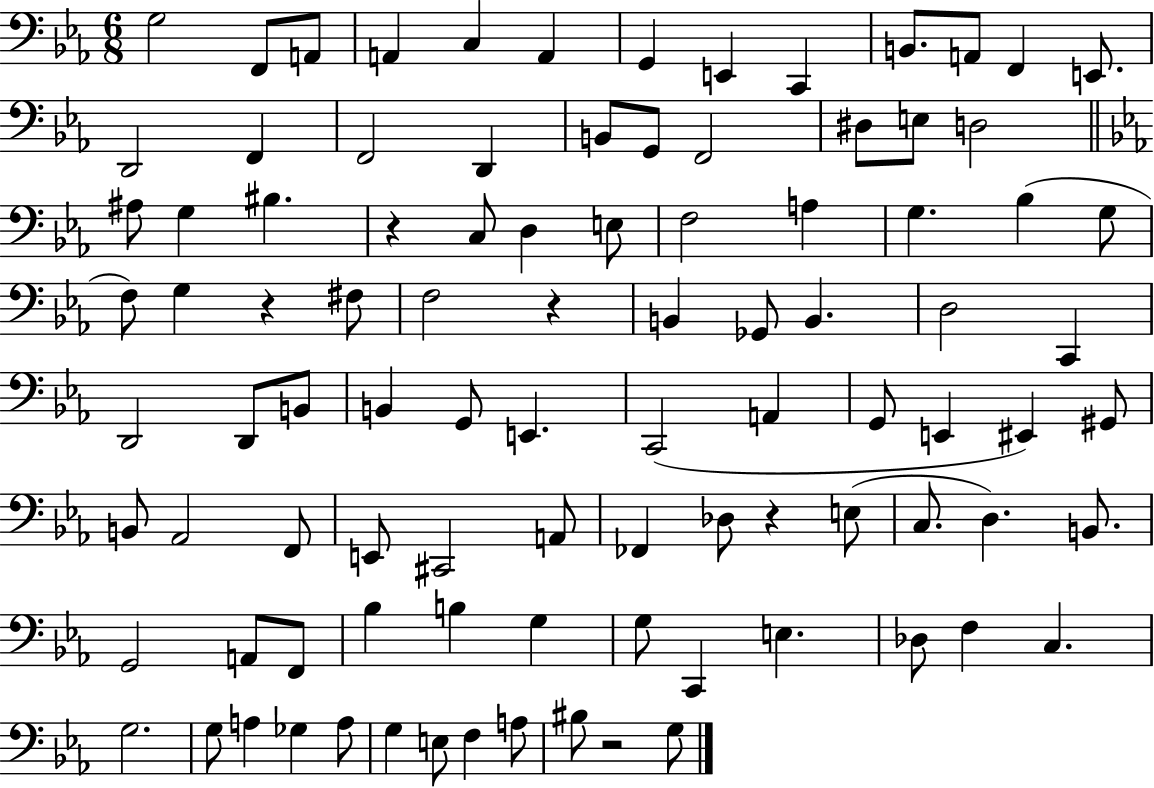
X:1
T:
M:6/8
L:1/8
K:Eb clef=bass
G,4 F,, =A,, | =A,,2 C,2 =A,,2 | G,,2 =E,,2 C,,2 | =B,,3/2 =A,, F,,2 =E,,3/2 |
D,,4 F,,2 | F,,4 D,,2 | =B,, G,, F,,4 | ^D, =E, =D,4 ||
K:Cm clef=bass
^A, G,2 ^B,3 | z2 C, D,2 =E, | F,4 =A,2 | G,3 (B,2 G, |
F,) G,2 z2 ^F, | F,4 z2 | =B,,2 _G,, =B,,3 | D,4 C,,2 |
D,,4 D,, =B,, | =B,,2 G,, =E,,3 | (C,,4 =A,,2 | G,, =E,,2 ^E,,2) ^G,, |
=B,, A,,4 F,, | =E,, ^C,,4 =A,, | _F,,2 _D, z2 (=E, | C,3/2 D,3) =B,,3/2 |
G,,4 =A,, F,, | B,2 =B,2 G,2 | G, C,,2 =E,3 | _D, F,2 C,3 |
G,6 | G, =A,2 _G,2 =A, | G,2 =E, F,2 =A, | ^B, z4 G, |]